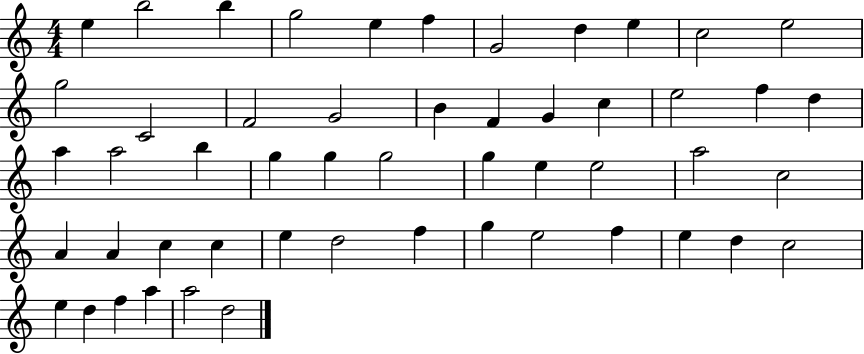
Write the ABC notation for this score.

X:1
T:
M:4/4
L:1/8
K:C
e2 b4 b2 | g4 e2 f2 | G4 d2 e2 | c4 e4 |
g4 C4 | F4 G4 | B2 F2 G2 c2 | e4 f2 d2 |
a2 a4 b2 | g2 g2 g4 | g2 e2 e4 | a4 c4 |
A2 A2 c2 c2 | e2 d4 f2 | g2 e4 f2 | e2 d2 c4 |
e2 d2 f2 a2 | a4 d4 |]